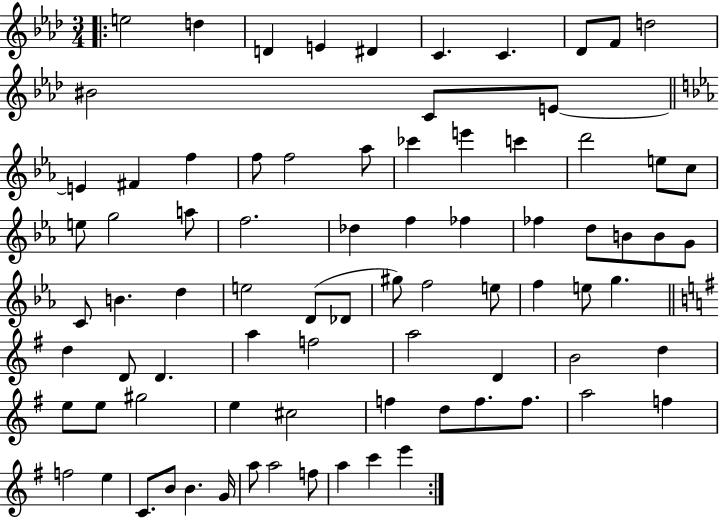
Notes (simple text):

E5/h D5/q D4/q E4/q D#4/q C4/q. C4/q. Db4/e F4/e D5/h B#4/h C4/e E4/e E4/q F#4/q F5/q F5/e F5/h Ab5/e Cb6/q E6/q C6/q D6/h E5/e C5/e E5/e G5/h A5/e F5/h. Db5/q F5/q Fb5/q Fb5/q D5/e B4/e B4/e G4/e C4/e B4/q. D5/q E5/h D4/e Db4/e G#5/e F5/h E5/e F5/q E5/e G5/q. D5/q D4/e D4/q. A5/q F5/h A5/h D4/q B4/h D5/q E5/e E5/e G#5/h E5/q C#5/h F5/q D5/e F5/e. F5/e. A5/h F5/q F5/h E5/q C4/e. B4/e B4/q. G4/s A5/e A5/h F5/e A5/q C6/q E6/q